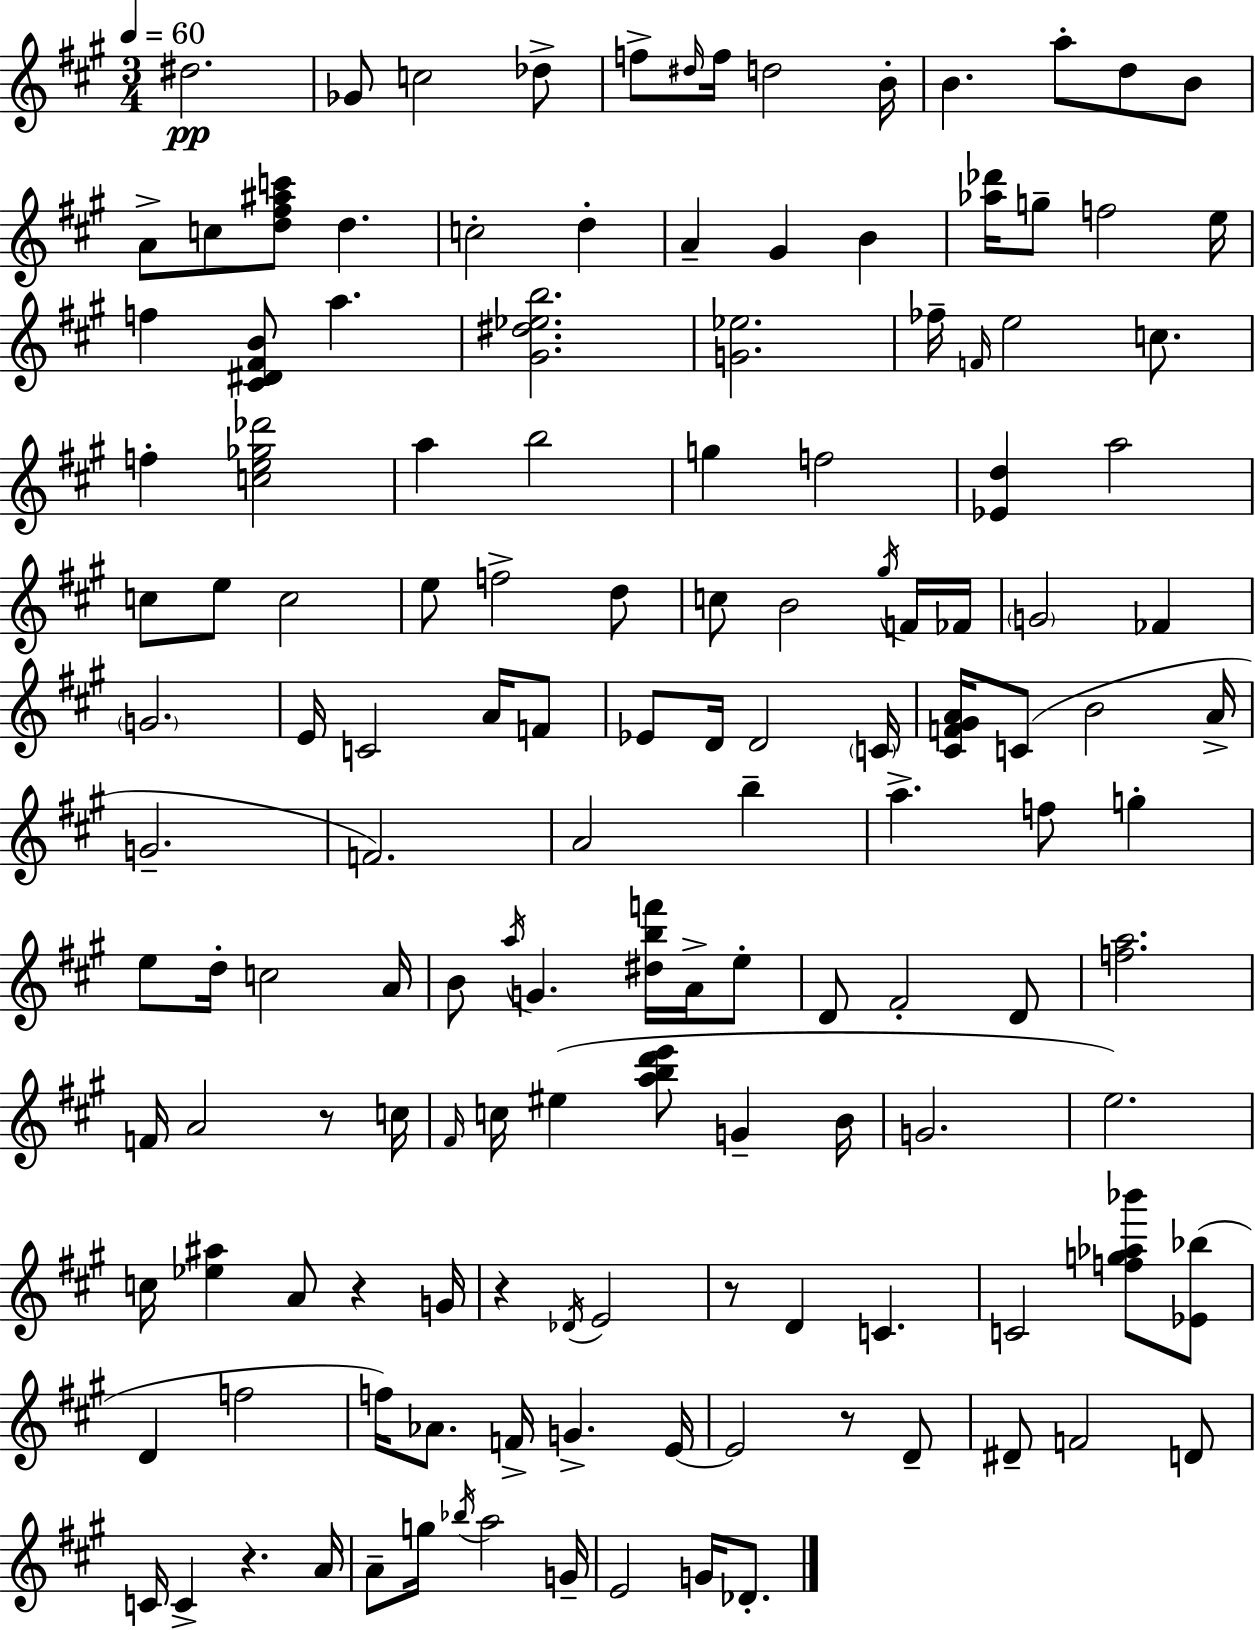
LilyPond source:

{
  \clef treble
  \numericTimeSignature
  \time 3/4
  \key a \major
  \tempo 4 = 60
  dis''2.\pp | ges'8 c''2 des''8-> | f''8-> \grace { dis''16 } f''16 d''2 b'16-. | b'4. a''8-. d''8 b'8 | \break a'8-> c''8 <d'' fis'' ais'' c'''>8 d''4. | c''2-. d''4-. | a'4-- gis'4 b'4 | <aes'' des'''>16 g''8-- f''2 e''16 | \break f''4 <cis' dis' fis' b'>8 a''4. | <gis' dis'' ees'' b''>2. | <g' ees''>2. | fes''16-- \grace { f'16 } e''2 c''8. | \break f''4-. <c'' e'' ges'' des'''>2 | a''4 b''2 | g''4 f''2 | <ees' d''>4 a''2 | \break c''8 e''8 c''2 | e''8 f''2-> d''8 | c''8 b'2 \acciaccatura { gis''16 } f'16 fes'16 | \parenthesize g'2 fes'4 | \break \parenthesize g'2. | e'16 c'2 a'16 f'8 | ees'8 d'16 d'2 \parenthesize c'16 | <cis' f' gis' a'>16 c'8( b'2 a'16-> | \break g'2.-- | f'2.) | a'2 b''4-- | a''4.-> f''8 g''4-. | \break e''8 d''16-. c''2 a'16 | b'8 \acciaccatura { a''16 } g'4. <dis'' b'' f'''>16 a'16-> e''8-. | d'8 fis'2-. d'8 | <f'' a''>2. | \break f'16 a'2 r8 c''16 | \grace { fis'16 } c''16 eis''4( <a'' b'' d''' e'''>8 g'4-- b'16 | g'2. | e''2.) | \break c''16 <ees'' ais''>4 a'8 r4 g'16 | r4 \acciaccatura { des'16 } e'2 | r8 d'4 c'4. | c'2 <f'' g'' aes'' bes'''>8 <ees' bes''>8( | \break d'4 f''2 | f''16) aes'8. f'16-> g'4.-> e'16~ | e'2 r8 d'8-- | dis'8-- f'2 d'8 | \break c'16 c'4-> r4. a'16 | a'8-- g''16 \acciaccatura { bes''16 } a''2 g'16-- | e'2 g'16 des'8.-. | \bar "|."
}